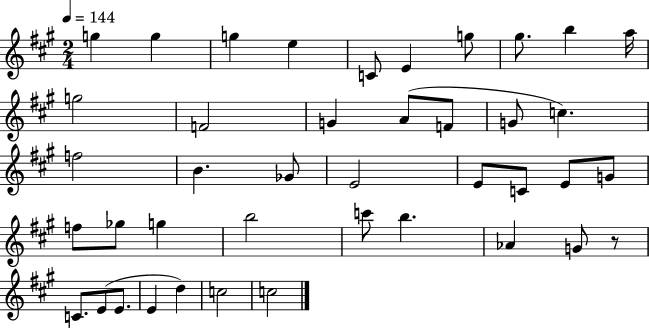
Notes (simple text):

G5/q G5/q G5/q E5/q C4/e E4/q G5/e G#5/e. B5/q A5/s G5/h F4/h G4/q A4/e F4/e G4/e C5/q. F5/h B4/q. Gb4/e E4/h E4/e C4/e E4/e G4/e F5/e Gb5/e G5/q B5/h C6/e B5/q. Ab4/q G4/e R/e C4/e. E4/e E4/e. E4/q D5/q C5/h C5/h